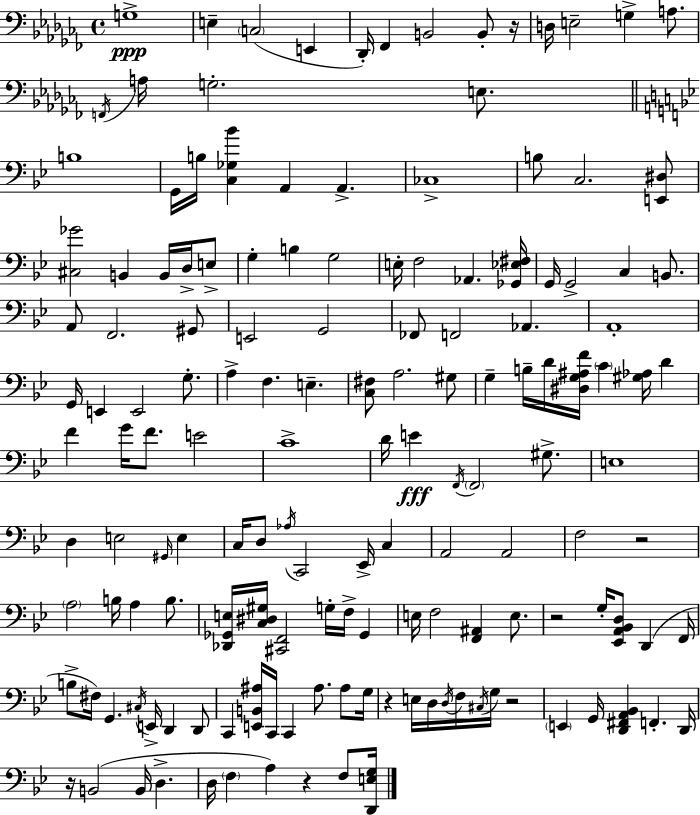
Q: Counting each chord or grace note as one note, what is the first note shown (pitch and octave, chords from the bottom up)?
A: G3